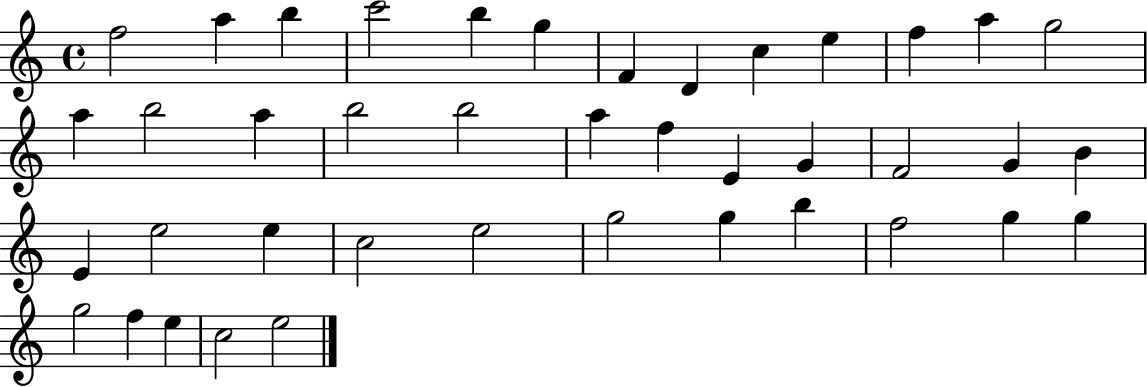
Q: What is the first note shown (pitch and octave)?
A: F5